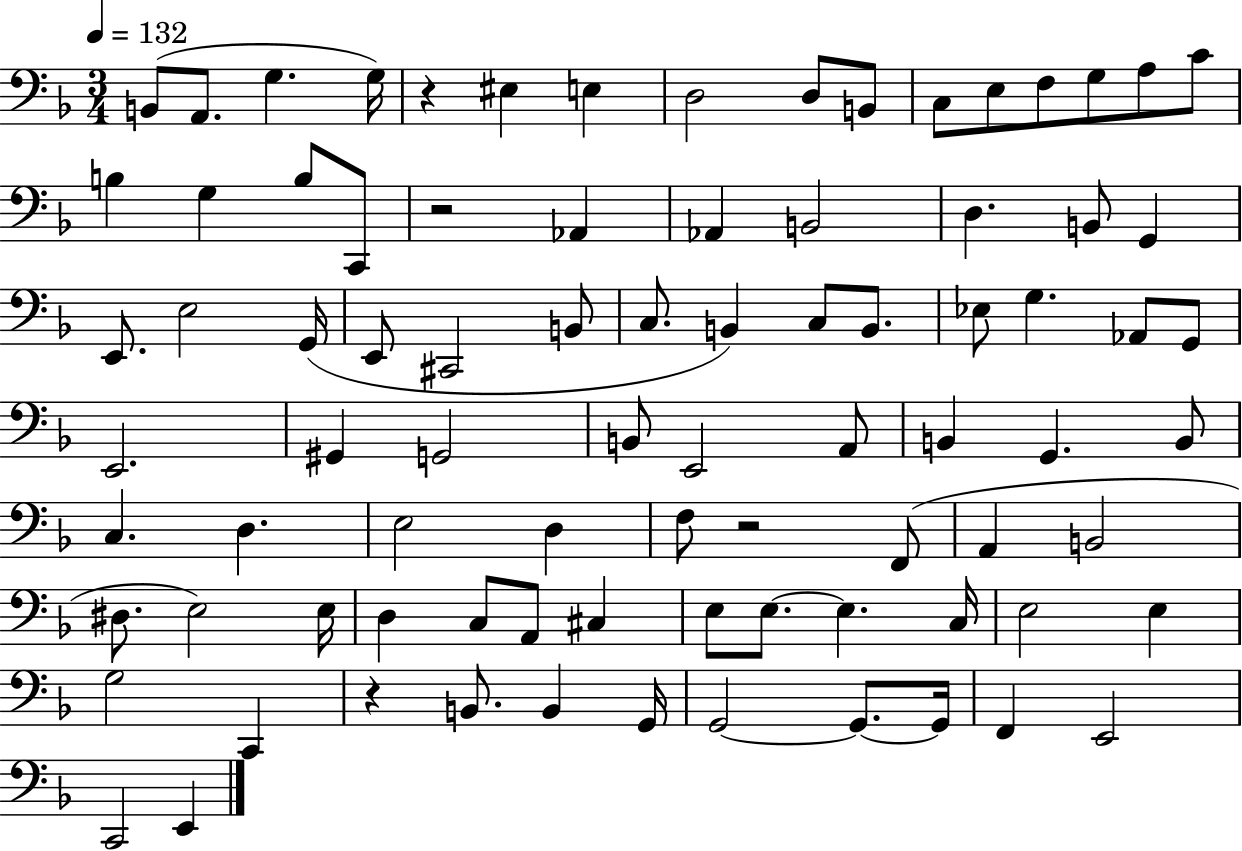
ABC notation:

X:1
T:
M:3/4
L:1/8
Q:1/4=132
K:F clef=bass
(=B,, A,,3/2 G,3 G,/2) | z2 ^E,2 =E,2 | D,4 D, =B,, | C, E, F, G, A, C |
=B,2 G,2 =B, C,, | z4 _A,,2 | _A,,2 =B,,4 | D,3 =B,, G,,2 |
E,,3/2 E,4 (G,,/2 | E,, ^C,,4 =B,, | C,3/2 =B,,2) C, =B,,3/2 | _E, G,3 _A,, G,, |
E,,6 | ^G,,2 =G,,4 | =B,, E,,4 A,, | =B,,2 G,,3 =B,, |
C,3 D,3 | E,4 D,2 | F, z4 (F,, | A,,2 =B,,4 |
^D,3/2 E,4) E,/2 | D,2 C, A,, ^C,2 | E, E,3/2- E,3 C,/2 | E,4 E,2 |
G,4 C,,2 | z2 =B,,3/2 =B,,2 G,,/2 | G,,4- G,,3/2- G,,/2 | F,,2 E,,4 |
C,,4 E,,2 |]